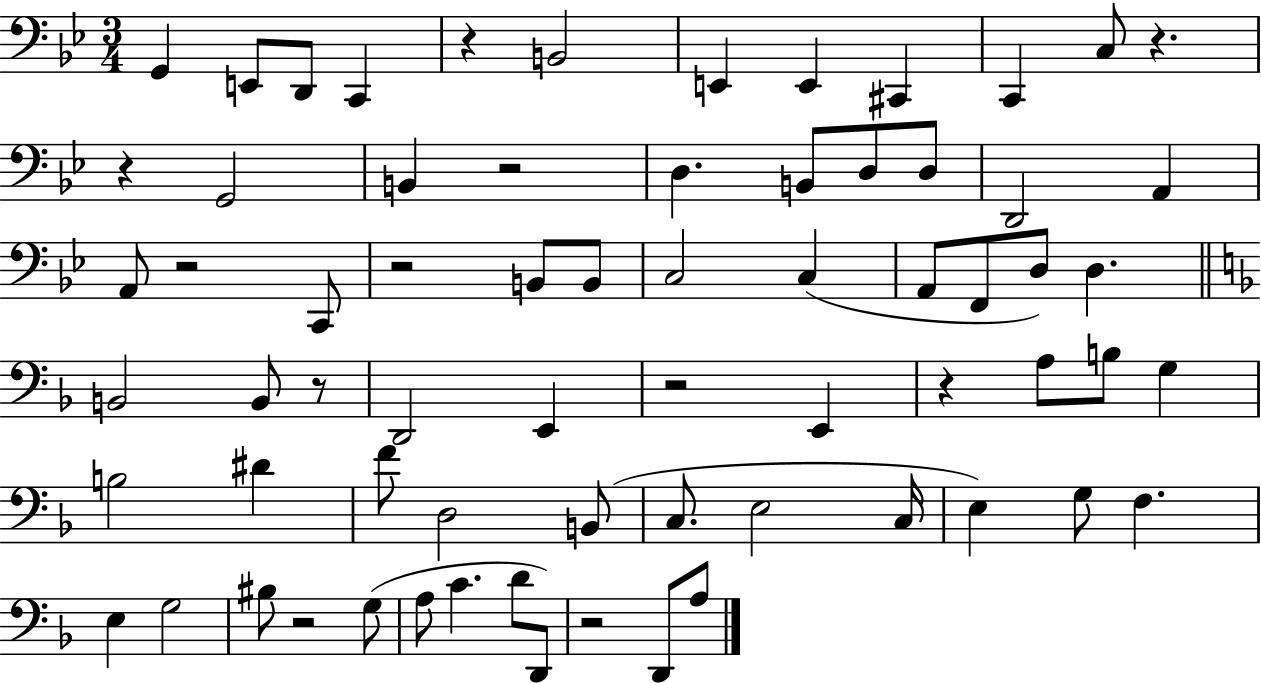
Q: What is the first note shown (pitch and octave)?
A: G2